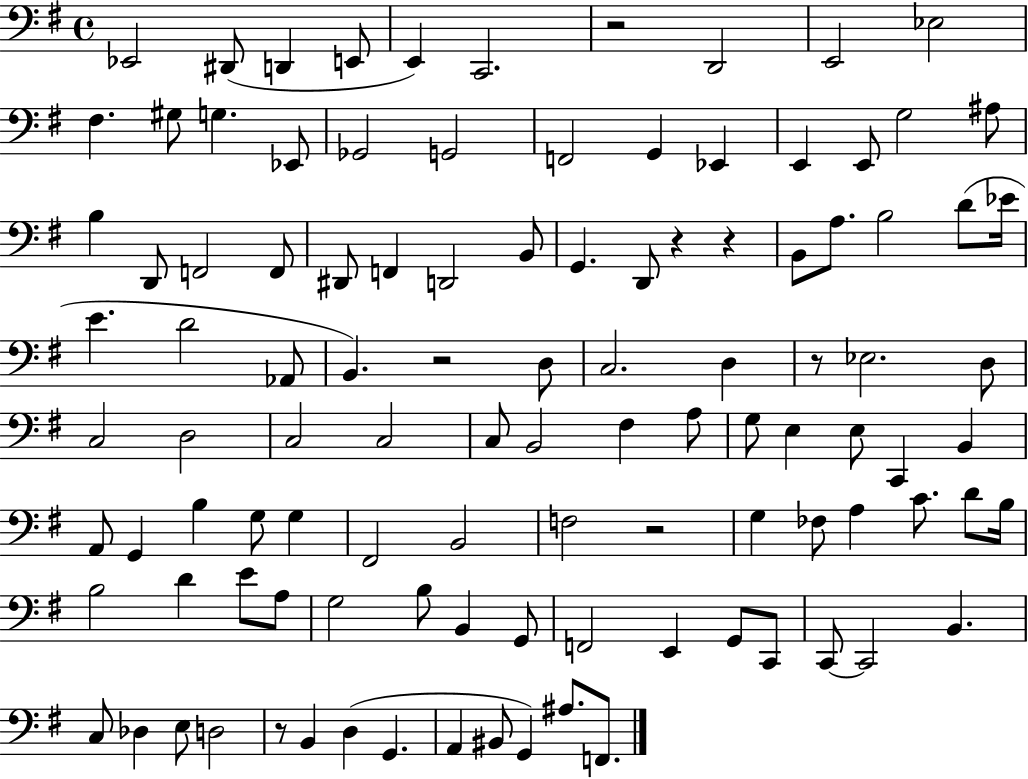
X:1
T:
M:C
L:1/8
K:G clef=bass
_E,,4 (^D,, =D,,2 =E,, | E,,2) C,,6 | z4 D,,4 | E,,4 _E,4 |
F,3 ^G, =G,3 _E,, | _G,,4 =G,,4 | =F,,4 G,,2 _E,,2 | E,,2 E,, G,4 ^A, |
B,2 D,, =F,,4 =F,, | ^D,, =F,,2 =D,,4 B,, | G,,3 D,, z2 z2 | B,, A,3/2 B,4 (D _E/2 |
E3 D4 _A,, | B,,3) z4 D, | C,6 D,2 | z _E,6 D, |
C,4 D,4 | C,4 C,4 | C, B,,4 F,2 A, | G, E,2 E, C,,2 B,,2 |
A,, G,,2 B,2 G, G,2 | F,,4 B,,4 | =F,4 z4 | G,2 _F, A,2 C3/2 D B,/2 |
B,4 D2 E A, | G,4 B, B,,2 G,, | =F,,4 E,,2 G,, C,, | C,,- C,,4 B,,3 |
C, _D,2 E, =D,4 | z B,,2 (D,2 G,,3 | A,,2 ^B,, G,,2) ^A,3/2 =F,,3/2 |]